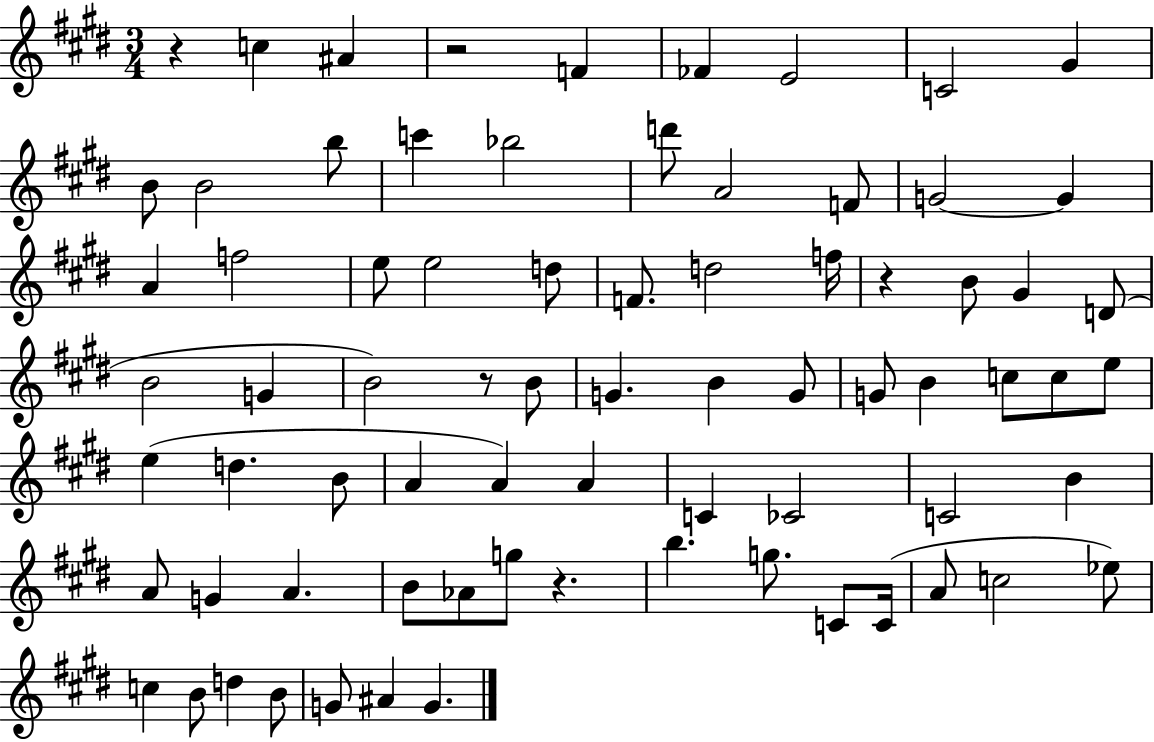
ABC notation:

X:1
T:
M:3/4
L:1/8
K:E
z2 =c2 ^A2 | z4 =F2 | _F2 E4 | =C4 G2 |
B B4 b | =c'2 _b4 | =d' A4 =F | =G4- =G2 |
A2 =f4 | e e4 =d | =F3/2 =d4 =f/2 | z2 B G2 (=D |
B4 =G2 | B4) z B | =G3 B2 =G | =G B2 =c =c e |
(e2 =d3 B | A2 A2) A2 | =C2 _C4 | =C4 B2 |
A =G2 A3 | B _A =g z3 | b3 =g3/2 =C (=C/2 | A =c4 _e) |
=c2 B =d2 B | =G ^A2 =G3 |]